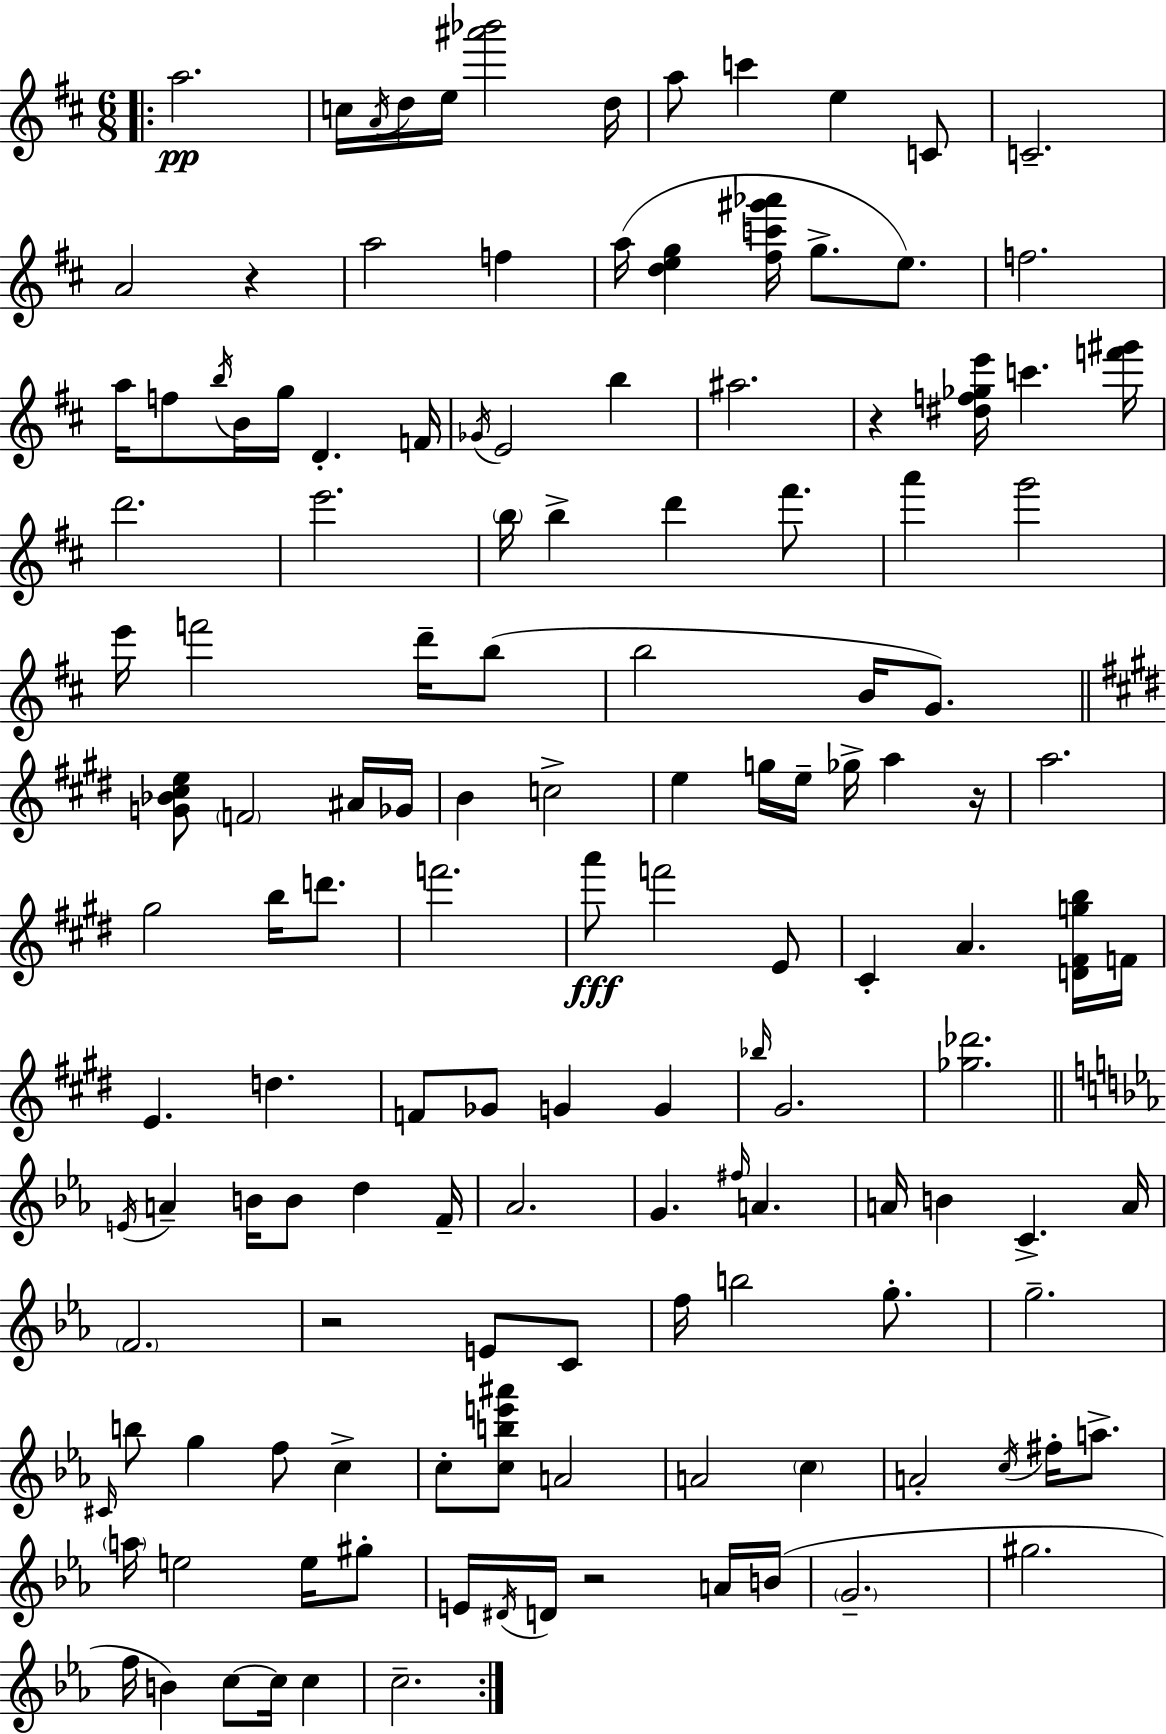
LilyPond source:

{
  \clef treble
  \numericTimeSignature
  \time 6/8
  \key d \major
  \repeat volta 2 { \bar ".|:" a''2.\pp | c''16 \acciaccatura { a'16 } d''16 e''16 <ais''' bes'''>2 d''16 | a''8 c'''4 e''4 c'8 | c'2.-- | \break a'2 r4 | a''2 f''4 | a''16( <d'' e'' g''>4 <fis'' c''' gis''' aes'''>16 g''8.-> e''8.) | f''2. | \break a''16 f''8 \acciaccatura { b''16 } b'16 g''16 d'4.-. f'16 | \acciaccatura { ges'16 } e'2 b''4 | ais''2. | r4 <dis'' f'' ges'' e'''>16 c'''4. <f''' gis'''>16 | \break d'''2. | e'''2. | \parenthesize b''16 b''4-> d'''4 fis'''8. | a'''4 g'''2 | \break e'''16 f'''2 d'''16-- b''8( | b''2 b'16 g'8.) | \bar "||" \break \key e \major <g' bes' cis'' e''>8 \parenthesize f'2 ais'16 ges'16 | b'4 c''2-> | e''4 g''16 e''16-- ges''16-> a''4 r16 | a''2. | \break gis''2 b''16 d'''8. | f'''2. | a'''8\fff f'''2 e'8 | cis'4-. a'4. <d' fis' g'' b''>16 f'16 | \break e'4. d''4. | f'8 ges'8 g'4 g'4 | \grace { bes''16 } gis'2. | <ges'' des'''>2. | \break \bar "||" \break \key ees \major \acciaccatura { e'16 } a'4-- b'16 b'8 d''4 f'16-- | aes'2. | g'4. \grace { fis''16 } a'4. | a'16 b'4 c'4.-> a'16 | \break \parenthesize f'2. | r2 e'8 c'8 | f''16 b''2 g''8.-. | g''2.-- | \break \grace { cis'16 } b''8 g''4 f''8 c''4-> | c''8-. <c'' b'' e''' ais'''>8 a'2 | a'2 \parenthesize c''4 | a'2-. \acciaccatura { c''16 } fis''16-. a''8.-> | \break \parenthesize a''16 e''2 e''16 gis''8-. | e'16 \acciaccatura { dis'16 } d'16 r2 a'16 b'16( | \parenthesize g'2.-- | gis''2. | \break f''16 b'4) c''8~ c''16 c''4 | c''2.-- | }
}